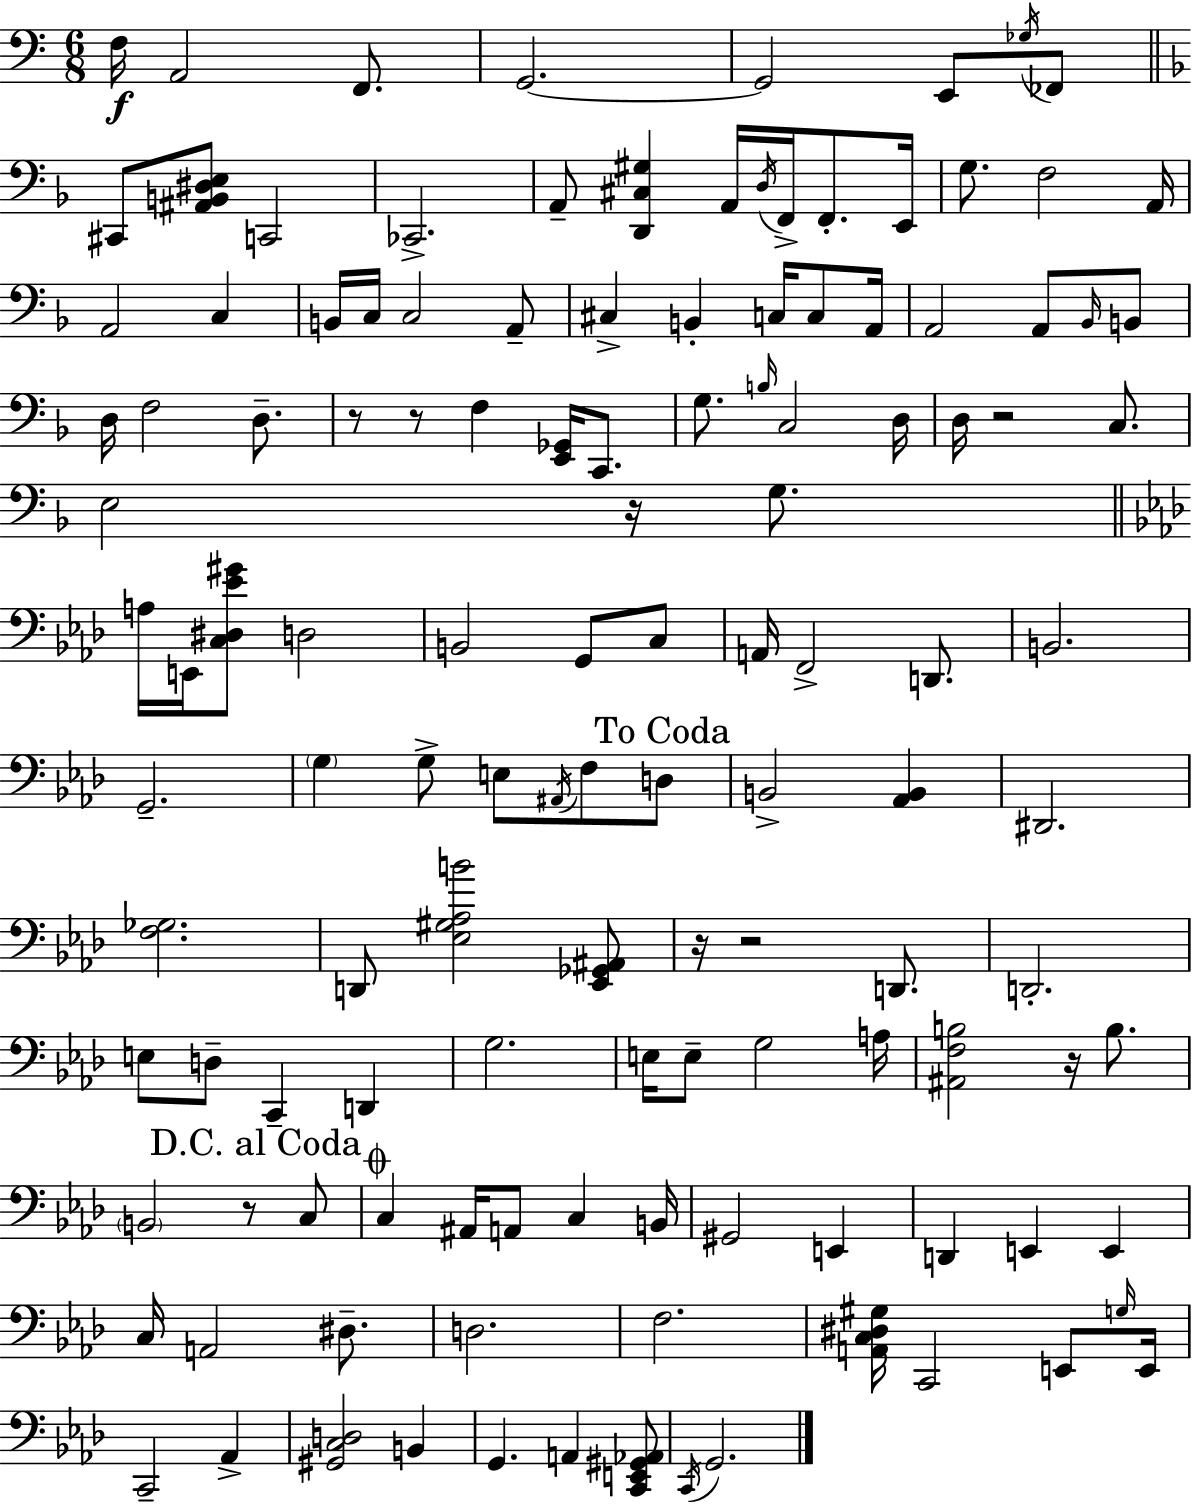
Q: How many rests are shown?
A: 8